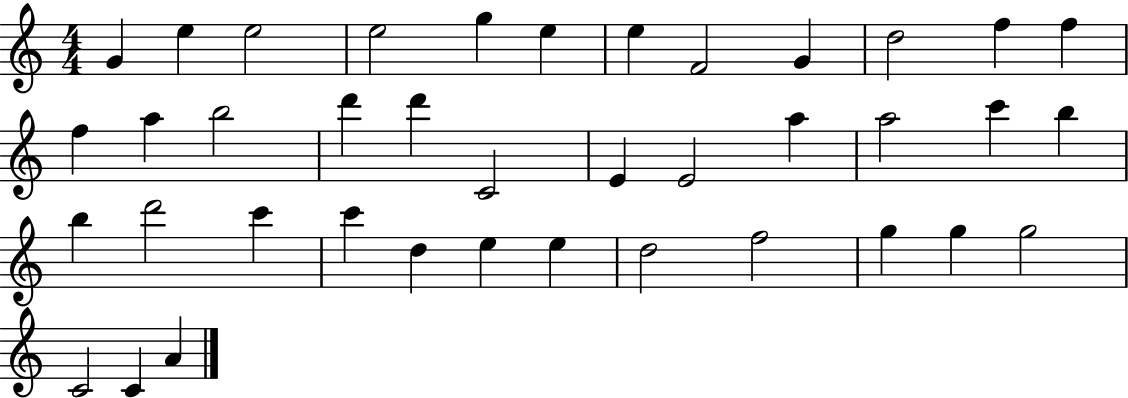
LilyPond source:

{
  \clef treble
  \numericTimeSignature
  \time 4/4
  \key c \major
  g'4 e''4 e''2 | e''2 g''4 e''4 | e''4 f'2 g'4 | d''2 f''4 f''4 | \break f''4 a''4 b''2 | d'''4 d'''4 c'2 | e'4 e'2 a''4 | a''2 c'''4 b''4 | \break b''4 d'''2 c'''4 | c'''4 d''4 e''4 e''4 | d''2 f''2 | g''4 g''4 g''2 | \break c'2 c'4 a'4 | \bar "|."
}